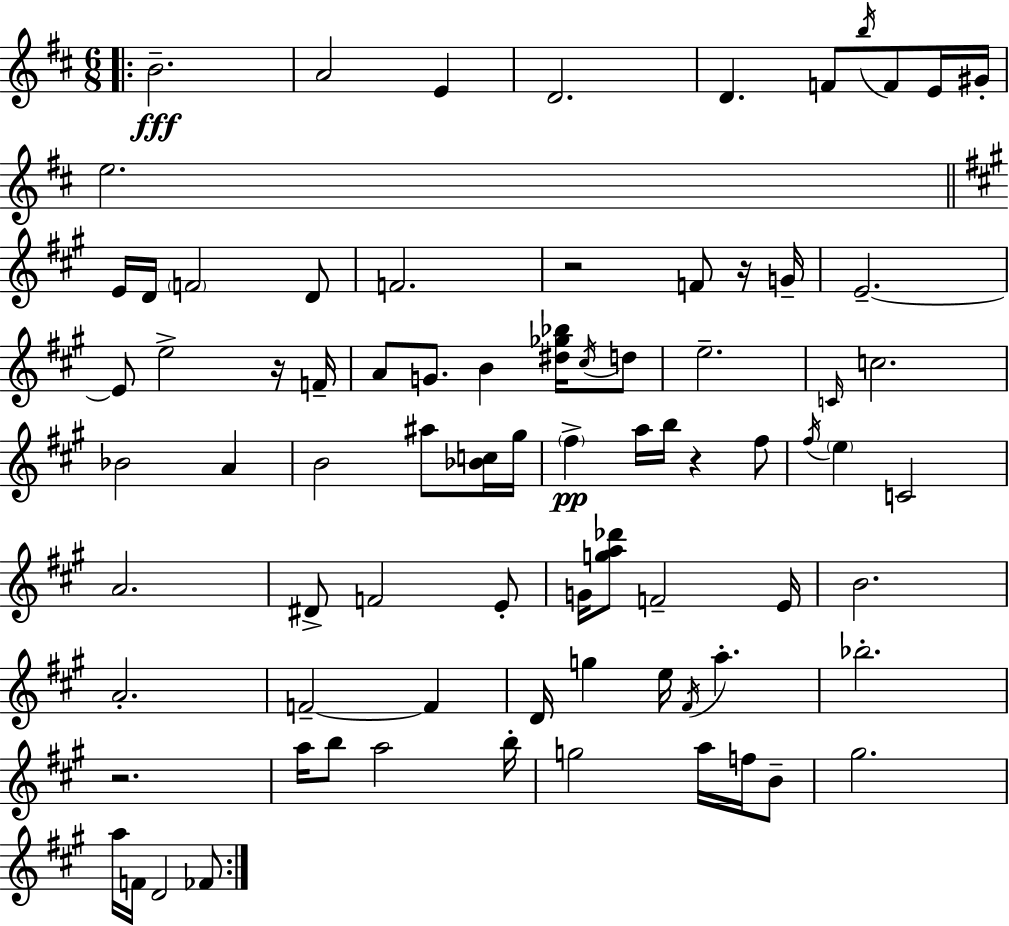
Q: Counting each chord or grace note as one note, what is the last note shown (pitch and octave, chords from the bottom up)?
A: Fb4